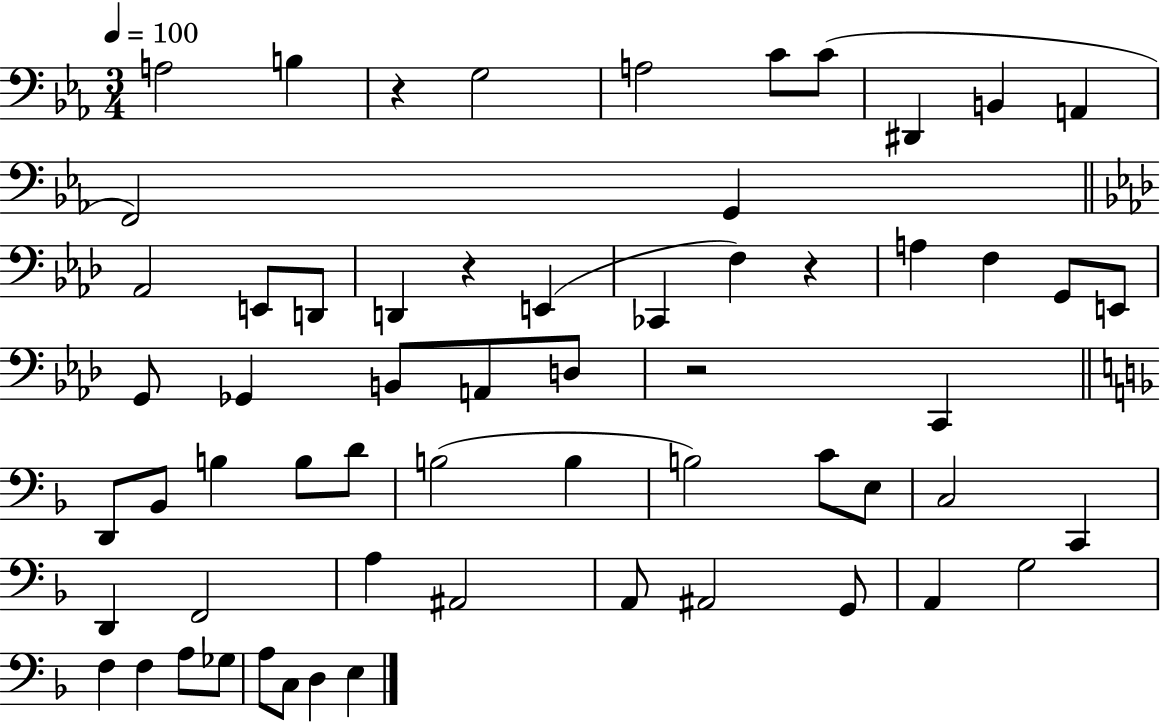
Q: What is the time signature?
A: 3/4